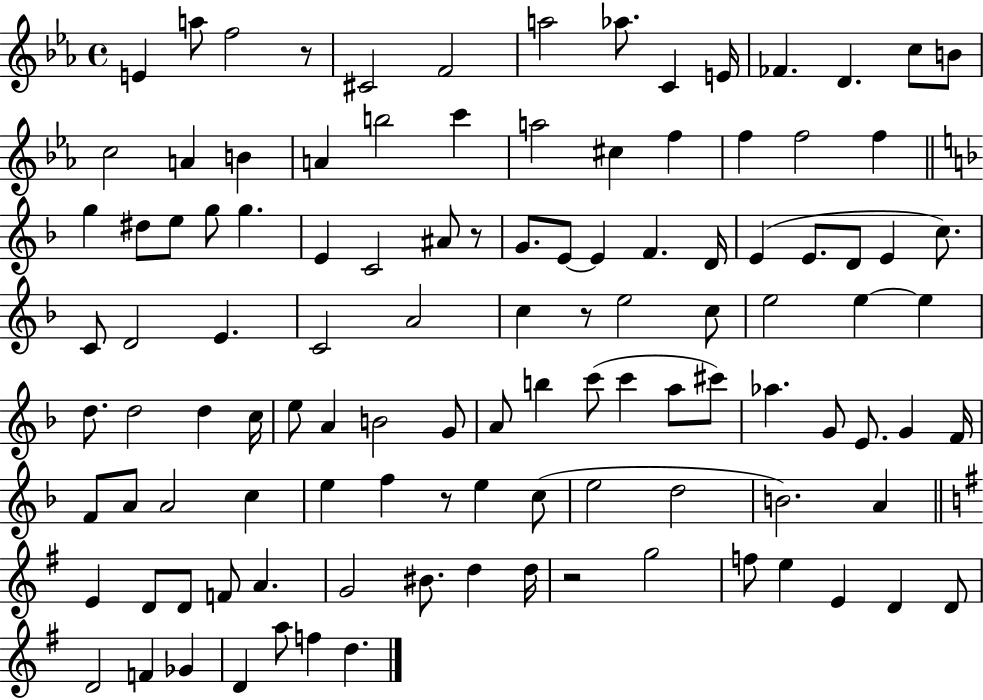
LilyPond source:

{
  \clef treble
  \time 4/4
  \defaultTimeSignature
  \key ees \major
  e'4 a''8 f''2 r8 | cis'2 f'2 | a''2 aes''8. c'4 e'16 | fes'4. d'4. c''8 b'8 | \break c''2 a'4 b'4 | a'4 b''2 c'''4 | a''2 cis''4 f''4 | f''4 f''2 f''4 | \break \bar "||" \break \key f \major g''4 dis''8 e''8 g''8 g''4. | e'4 c'2 ais'8 r8 | g'8. e'8~ e'4 f'4. d'16 | e'4( e'8. d'8 e'4 c''8.) | \break c'8 d'2 e'4. | c'2 a'2 | c''4 r8 e''2 c''8 | e''2 e''4~ e''4 | \break d''8. d''2 d''4 c''16 | e''8 a'4 b'2 g'8 | a'8 b''4 c'''8( c'''4 a''8 cis'''8) | aes''4. g'8 e'8. g'4 f'16 | \break f'8 a'8 a'2 c''4 | e''4 f''4 r8 e''4 c''8( | e''2 d''2 | b'2.) a'4 | \break \bar "||" \break \key e \minor e'4 d'8 d'8 f'8 a'4. | g'2 bis'8. d''4 d''16 | r2 g''2 | f''8 e''4 e'4 d'4 d'8 | \break d'2 f'4 ges'4 | d'4 a''8 f''4 d''4. | \bar "|."
}